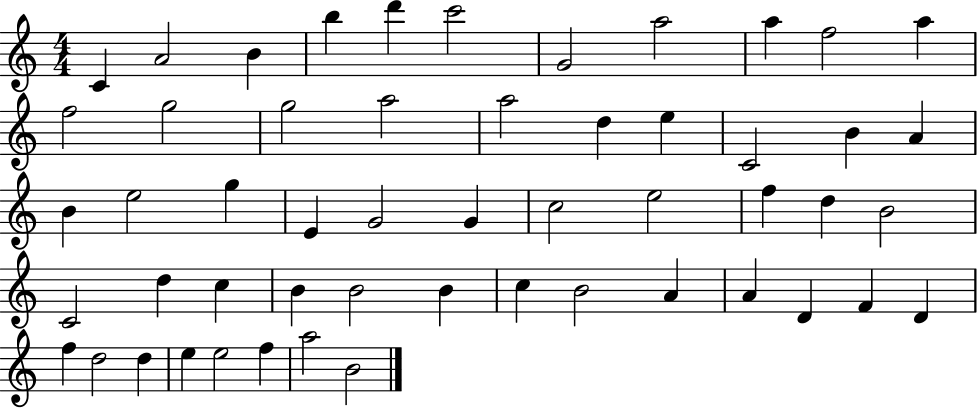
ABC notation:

X:1
T:
M:4/4
L:1/8
K:C
C2 A4 B2 | b2 d'2 c'4 | G4 a4 | a2 f4 a2 |
f4 g4 | g4 a4 | a4 d2 e2 | C4 B2 A2 |
B2 e4 g2 | E2 G4 G2 | c4 e4 | f2 d2 B4 |
C4 d2 c2 | B2 B4 B2 | c2 B4 A2 | A2 D2 F2 D2 |
f2 d4 d2 | e2 e4 f2 | a4 B4 |]